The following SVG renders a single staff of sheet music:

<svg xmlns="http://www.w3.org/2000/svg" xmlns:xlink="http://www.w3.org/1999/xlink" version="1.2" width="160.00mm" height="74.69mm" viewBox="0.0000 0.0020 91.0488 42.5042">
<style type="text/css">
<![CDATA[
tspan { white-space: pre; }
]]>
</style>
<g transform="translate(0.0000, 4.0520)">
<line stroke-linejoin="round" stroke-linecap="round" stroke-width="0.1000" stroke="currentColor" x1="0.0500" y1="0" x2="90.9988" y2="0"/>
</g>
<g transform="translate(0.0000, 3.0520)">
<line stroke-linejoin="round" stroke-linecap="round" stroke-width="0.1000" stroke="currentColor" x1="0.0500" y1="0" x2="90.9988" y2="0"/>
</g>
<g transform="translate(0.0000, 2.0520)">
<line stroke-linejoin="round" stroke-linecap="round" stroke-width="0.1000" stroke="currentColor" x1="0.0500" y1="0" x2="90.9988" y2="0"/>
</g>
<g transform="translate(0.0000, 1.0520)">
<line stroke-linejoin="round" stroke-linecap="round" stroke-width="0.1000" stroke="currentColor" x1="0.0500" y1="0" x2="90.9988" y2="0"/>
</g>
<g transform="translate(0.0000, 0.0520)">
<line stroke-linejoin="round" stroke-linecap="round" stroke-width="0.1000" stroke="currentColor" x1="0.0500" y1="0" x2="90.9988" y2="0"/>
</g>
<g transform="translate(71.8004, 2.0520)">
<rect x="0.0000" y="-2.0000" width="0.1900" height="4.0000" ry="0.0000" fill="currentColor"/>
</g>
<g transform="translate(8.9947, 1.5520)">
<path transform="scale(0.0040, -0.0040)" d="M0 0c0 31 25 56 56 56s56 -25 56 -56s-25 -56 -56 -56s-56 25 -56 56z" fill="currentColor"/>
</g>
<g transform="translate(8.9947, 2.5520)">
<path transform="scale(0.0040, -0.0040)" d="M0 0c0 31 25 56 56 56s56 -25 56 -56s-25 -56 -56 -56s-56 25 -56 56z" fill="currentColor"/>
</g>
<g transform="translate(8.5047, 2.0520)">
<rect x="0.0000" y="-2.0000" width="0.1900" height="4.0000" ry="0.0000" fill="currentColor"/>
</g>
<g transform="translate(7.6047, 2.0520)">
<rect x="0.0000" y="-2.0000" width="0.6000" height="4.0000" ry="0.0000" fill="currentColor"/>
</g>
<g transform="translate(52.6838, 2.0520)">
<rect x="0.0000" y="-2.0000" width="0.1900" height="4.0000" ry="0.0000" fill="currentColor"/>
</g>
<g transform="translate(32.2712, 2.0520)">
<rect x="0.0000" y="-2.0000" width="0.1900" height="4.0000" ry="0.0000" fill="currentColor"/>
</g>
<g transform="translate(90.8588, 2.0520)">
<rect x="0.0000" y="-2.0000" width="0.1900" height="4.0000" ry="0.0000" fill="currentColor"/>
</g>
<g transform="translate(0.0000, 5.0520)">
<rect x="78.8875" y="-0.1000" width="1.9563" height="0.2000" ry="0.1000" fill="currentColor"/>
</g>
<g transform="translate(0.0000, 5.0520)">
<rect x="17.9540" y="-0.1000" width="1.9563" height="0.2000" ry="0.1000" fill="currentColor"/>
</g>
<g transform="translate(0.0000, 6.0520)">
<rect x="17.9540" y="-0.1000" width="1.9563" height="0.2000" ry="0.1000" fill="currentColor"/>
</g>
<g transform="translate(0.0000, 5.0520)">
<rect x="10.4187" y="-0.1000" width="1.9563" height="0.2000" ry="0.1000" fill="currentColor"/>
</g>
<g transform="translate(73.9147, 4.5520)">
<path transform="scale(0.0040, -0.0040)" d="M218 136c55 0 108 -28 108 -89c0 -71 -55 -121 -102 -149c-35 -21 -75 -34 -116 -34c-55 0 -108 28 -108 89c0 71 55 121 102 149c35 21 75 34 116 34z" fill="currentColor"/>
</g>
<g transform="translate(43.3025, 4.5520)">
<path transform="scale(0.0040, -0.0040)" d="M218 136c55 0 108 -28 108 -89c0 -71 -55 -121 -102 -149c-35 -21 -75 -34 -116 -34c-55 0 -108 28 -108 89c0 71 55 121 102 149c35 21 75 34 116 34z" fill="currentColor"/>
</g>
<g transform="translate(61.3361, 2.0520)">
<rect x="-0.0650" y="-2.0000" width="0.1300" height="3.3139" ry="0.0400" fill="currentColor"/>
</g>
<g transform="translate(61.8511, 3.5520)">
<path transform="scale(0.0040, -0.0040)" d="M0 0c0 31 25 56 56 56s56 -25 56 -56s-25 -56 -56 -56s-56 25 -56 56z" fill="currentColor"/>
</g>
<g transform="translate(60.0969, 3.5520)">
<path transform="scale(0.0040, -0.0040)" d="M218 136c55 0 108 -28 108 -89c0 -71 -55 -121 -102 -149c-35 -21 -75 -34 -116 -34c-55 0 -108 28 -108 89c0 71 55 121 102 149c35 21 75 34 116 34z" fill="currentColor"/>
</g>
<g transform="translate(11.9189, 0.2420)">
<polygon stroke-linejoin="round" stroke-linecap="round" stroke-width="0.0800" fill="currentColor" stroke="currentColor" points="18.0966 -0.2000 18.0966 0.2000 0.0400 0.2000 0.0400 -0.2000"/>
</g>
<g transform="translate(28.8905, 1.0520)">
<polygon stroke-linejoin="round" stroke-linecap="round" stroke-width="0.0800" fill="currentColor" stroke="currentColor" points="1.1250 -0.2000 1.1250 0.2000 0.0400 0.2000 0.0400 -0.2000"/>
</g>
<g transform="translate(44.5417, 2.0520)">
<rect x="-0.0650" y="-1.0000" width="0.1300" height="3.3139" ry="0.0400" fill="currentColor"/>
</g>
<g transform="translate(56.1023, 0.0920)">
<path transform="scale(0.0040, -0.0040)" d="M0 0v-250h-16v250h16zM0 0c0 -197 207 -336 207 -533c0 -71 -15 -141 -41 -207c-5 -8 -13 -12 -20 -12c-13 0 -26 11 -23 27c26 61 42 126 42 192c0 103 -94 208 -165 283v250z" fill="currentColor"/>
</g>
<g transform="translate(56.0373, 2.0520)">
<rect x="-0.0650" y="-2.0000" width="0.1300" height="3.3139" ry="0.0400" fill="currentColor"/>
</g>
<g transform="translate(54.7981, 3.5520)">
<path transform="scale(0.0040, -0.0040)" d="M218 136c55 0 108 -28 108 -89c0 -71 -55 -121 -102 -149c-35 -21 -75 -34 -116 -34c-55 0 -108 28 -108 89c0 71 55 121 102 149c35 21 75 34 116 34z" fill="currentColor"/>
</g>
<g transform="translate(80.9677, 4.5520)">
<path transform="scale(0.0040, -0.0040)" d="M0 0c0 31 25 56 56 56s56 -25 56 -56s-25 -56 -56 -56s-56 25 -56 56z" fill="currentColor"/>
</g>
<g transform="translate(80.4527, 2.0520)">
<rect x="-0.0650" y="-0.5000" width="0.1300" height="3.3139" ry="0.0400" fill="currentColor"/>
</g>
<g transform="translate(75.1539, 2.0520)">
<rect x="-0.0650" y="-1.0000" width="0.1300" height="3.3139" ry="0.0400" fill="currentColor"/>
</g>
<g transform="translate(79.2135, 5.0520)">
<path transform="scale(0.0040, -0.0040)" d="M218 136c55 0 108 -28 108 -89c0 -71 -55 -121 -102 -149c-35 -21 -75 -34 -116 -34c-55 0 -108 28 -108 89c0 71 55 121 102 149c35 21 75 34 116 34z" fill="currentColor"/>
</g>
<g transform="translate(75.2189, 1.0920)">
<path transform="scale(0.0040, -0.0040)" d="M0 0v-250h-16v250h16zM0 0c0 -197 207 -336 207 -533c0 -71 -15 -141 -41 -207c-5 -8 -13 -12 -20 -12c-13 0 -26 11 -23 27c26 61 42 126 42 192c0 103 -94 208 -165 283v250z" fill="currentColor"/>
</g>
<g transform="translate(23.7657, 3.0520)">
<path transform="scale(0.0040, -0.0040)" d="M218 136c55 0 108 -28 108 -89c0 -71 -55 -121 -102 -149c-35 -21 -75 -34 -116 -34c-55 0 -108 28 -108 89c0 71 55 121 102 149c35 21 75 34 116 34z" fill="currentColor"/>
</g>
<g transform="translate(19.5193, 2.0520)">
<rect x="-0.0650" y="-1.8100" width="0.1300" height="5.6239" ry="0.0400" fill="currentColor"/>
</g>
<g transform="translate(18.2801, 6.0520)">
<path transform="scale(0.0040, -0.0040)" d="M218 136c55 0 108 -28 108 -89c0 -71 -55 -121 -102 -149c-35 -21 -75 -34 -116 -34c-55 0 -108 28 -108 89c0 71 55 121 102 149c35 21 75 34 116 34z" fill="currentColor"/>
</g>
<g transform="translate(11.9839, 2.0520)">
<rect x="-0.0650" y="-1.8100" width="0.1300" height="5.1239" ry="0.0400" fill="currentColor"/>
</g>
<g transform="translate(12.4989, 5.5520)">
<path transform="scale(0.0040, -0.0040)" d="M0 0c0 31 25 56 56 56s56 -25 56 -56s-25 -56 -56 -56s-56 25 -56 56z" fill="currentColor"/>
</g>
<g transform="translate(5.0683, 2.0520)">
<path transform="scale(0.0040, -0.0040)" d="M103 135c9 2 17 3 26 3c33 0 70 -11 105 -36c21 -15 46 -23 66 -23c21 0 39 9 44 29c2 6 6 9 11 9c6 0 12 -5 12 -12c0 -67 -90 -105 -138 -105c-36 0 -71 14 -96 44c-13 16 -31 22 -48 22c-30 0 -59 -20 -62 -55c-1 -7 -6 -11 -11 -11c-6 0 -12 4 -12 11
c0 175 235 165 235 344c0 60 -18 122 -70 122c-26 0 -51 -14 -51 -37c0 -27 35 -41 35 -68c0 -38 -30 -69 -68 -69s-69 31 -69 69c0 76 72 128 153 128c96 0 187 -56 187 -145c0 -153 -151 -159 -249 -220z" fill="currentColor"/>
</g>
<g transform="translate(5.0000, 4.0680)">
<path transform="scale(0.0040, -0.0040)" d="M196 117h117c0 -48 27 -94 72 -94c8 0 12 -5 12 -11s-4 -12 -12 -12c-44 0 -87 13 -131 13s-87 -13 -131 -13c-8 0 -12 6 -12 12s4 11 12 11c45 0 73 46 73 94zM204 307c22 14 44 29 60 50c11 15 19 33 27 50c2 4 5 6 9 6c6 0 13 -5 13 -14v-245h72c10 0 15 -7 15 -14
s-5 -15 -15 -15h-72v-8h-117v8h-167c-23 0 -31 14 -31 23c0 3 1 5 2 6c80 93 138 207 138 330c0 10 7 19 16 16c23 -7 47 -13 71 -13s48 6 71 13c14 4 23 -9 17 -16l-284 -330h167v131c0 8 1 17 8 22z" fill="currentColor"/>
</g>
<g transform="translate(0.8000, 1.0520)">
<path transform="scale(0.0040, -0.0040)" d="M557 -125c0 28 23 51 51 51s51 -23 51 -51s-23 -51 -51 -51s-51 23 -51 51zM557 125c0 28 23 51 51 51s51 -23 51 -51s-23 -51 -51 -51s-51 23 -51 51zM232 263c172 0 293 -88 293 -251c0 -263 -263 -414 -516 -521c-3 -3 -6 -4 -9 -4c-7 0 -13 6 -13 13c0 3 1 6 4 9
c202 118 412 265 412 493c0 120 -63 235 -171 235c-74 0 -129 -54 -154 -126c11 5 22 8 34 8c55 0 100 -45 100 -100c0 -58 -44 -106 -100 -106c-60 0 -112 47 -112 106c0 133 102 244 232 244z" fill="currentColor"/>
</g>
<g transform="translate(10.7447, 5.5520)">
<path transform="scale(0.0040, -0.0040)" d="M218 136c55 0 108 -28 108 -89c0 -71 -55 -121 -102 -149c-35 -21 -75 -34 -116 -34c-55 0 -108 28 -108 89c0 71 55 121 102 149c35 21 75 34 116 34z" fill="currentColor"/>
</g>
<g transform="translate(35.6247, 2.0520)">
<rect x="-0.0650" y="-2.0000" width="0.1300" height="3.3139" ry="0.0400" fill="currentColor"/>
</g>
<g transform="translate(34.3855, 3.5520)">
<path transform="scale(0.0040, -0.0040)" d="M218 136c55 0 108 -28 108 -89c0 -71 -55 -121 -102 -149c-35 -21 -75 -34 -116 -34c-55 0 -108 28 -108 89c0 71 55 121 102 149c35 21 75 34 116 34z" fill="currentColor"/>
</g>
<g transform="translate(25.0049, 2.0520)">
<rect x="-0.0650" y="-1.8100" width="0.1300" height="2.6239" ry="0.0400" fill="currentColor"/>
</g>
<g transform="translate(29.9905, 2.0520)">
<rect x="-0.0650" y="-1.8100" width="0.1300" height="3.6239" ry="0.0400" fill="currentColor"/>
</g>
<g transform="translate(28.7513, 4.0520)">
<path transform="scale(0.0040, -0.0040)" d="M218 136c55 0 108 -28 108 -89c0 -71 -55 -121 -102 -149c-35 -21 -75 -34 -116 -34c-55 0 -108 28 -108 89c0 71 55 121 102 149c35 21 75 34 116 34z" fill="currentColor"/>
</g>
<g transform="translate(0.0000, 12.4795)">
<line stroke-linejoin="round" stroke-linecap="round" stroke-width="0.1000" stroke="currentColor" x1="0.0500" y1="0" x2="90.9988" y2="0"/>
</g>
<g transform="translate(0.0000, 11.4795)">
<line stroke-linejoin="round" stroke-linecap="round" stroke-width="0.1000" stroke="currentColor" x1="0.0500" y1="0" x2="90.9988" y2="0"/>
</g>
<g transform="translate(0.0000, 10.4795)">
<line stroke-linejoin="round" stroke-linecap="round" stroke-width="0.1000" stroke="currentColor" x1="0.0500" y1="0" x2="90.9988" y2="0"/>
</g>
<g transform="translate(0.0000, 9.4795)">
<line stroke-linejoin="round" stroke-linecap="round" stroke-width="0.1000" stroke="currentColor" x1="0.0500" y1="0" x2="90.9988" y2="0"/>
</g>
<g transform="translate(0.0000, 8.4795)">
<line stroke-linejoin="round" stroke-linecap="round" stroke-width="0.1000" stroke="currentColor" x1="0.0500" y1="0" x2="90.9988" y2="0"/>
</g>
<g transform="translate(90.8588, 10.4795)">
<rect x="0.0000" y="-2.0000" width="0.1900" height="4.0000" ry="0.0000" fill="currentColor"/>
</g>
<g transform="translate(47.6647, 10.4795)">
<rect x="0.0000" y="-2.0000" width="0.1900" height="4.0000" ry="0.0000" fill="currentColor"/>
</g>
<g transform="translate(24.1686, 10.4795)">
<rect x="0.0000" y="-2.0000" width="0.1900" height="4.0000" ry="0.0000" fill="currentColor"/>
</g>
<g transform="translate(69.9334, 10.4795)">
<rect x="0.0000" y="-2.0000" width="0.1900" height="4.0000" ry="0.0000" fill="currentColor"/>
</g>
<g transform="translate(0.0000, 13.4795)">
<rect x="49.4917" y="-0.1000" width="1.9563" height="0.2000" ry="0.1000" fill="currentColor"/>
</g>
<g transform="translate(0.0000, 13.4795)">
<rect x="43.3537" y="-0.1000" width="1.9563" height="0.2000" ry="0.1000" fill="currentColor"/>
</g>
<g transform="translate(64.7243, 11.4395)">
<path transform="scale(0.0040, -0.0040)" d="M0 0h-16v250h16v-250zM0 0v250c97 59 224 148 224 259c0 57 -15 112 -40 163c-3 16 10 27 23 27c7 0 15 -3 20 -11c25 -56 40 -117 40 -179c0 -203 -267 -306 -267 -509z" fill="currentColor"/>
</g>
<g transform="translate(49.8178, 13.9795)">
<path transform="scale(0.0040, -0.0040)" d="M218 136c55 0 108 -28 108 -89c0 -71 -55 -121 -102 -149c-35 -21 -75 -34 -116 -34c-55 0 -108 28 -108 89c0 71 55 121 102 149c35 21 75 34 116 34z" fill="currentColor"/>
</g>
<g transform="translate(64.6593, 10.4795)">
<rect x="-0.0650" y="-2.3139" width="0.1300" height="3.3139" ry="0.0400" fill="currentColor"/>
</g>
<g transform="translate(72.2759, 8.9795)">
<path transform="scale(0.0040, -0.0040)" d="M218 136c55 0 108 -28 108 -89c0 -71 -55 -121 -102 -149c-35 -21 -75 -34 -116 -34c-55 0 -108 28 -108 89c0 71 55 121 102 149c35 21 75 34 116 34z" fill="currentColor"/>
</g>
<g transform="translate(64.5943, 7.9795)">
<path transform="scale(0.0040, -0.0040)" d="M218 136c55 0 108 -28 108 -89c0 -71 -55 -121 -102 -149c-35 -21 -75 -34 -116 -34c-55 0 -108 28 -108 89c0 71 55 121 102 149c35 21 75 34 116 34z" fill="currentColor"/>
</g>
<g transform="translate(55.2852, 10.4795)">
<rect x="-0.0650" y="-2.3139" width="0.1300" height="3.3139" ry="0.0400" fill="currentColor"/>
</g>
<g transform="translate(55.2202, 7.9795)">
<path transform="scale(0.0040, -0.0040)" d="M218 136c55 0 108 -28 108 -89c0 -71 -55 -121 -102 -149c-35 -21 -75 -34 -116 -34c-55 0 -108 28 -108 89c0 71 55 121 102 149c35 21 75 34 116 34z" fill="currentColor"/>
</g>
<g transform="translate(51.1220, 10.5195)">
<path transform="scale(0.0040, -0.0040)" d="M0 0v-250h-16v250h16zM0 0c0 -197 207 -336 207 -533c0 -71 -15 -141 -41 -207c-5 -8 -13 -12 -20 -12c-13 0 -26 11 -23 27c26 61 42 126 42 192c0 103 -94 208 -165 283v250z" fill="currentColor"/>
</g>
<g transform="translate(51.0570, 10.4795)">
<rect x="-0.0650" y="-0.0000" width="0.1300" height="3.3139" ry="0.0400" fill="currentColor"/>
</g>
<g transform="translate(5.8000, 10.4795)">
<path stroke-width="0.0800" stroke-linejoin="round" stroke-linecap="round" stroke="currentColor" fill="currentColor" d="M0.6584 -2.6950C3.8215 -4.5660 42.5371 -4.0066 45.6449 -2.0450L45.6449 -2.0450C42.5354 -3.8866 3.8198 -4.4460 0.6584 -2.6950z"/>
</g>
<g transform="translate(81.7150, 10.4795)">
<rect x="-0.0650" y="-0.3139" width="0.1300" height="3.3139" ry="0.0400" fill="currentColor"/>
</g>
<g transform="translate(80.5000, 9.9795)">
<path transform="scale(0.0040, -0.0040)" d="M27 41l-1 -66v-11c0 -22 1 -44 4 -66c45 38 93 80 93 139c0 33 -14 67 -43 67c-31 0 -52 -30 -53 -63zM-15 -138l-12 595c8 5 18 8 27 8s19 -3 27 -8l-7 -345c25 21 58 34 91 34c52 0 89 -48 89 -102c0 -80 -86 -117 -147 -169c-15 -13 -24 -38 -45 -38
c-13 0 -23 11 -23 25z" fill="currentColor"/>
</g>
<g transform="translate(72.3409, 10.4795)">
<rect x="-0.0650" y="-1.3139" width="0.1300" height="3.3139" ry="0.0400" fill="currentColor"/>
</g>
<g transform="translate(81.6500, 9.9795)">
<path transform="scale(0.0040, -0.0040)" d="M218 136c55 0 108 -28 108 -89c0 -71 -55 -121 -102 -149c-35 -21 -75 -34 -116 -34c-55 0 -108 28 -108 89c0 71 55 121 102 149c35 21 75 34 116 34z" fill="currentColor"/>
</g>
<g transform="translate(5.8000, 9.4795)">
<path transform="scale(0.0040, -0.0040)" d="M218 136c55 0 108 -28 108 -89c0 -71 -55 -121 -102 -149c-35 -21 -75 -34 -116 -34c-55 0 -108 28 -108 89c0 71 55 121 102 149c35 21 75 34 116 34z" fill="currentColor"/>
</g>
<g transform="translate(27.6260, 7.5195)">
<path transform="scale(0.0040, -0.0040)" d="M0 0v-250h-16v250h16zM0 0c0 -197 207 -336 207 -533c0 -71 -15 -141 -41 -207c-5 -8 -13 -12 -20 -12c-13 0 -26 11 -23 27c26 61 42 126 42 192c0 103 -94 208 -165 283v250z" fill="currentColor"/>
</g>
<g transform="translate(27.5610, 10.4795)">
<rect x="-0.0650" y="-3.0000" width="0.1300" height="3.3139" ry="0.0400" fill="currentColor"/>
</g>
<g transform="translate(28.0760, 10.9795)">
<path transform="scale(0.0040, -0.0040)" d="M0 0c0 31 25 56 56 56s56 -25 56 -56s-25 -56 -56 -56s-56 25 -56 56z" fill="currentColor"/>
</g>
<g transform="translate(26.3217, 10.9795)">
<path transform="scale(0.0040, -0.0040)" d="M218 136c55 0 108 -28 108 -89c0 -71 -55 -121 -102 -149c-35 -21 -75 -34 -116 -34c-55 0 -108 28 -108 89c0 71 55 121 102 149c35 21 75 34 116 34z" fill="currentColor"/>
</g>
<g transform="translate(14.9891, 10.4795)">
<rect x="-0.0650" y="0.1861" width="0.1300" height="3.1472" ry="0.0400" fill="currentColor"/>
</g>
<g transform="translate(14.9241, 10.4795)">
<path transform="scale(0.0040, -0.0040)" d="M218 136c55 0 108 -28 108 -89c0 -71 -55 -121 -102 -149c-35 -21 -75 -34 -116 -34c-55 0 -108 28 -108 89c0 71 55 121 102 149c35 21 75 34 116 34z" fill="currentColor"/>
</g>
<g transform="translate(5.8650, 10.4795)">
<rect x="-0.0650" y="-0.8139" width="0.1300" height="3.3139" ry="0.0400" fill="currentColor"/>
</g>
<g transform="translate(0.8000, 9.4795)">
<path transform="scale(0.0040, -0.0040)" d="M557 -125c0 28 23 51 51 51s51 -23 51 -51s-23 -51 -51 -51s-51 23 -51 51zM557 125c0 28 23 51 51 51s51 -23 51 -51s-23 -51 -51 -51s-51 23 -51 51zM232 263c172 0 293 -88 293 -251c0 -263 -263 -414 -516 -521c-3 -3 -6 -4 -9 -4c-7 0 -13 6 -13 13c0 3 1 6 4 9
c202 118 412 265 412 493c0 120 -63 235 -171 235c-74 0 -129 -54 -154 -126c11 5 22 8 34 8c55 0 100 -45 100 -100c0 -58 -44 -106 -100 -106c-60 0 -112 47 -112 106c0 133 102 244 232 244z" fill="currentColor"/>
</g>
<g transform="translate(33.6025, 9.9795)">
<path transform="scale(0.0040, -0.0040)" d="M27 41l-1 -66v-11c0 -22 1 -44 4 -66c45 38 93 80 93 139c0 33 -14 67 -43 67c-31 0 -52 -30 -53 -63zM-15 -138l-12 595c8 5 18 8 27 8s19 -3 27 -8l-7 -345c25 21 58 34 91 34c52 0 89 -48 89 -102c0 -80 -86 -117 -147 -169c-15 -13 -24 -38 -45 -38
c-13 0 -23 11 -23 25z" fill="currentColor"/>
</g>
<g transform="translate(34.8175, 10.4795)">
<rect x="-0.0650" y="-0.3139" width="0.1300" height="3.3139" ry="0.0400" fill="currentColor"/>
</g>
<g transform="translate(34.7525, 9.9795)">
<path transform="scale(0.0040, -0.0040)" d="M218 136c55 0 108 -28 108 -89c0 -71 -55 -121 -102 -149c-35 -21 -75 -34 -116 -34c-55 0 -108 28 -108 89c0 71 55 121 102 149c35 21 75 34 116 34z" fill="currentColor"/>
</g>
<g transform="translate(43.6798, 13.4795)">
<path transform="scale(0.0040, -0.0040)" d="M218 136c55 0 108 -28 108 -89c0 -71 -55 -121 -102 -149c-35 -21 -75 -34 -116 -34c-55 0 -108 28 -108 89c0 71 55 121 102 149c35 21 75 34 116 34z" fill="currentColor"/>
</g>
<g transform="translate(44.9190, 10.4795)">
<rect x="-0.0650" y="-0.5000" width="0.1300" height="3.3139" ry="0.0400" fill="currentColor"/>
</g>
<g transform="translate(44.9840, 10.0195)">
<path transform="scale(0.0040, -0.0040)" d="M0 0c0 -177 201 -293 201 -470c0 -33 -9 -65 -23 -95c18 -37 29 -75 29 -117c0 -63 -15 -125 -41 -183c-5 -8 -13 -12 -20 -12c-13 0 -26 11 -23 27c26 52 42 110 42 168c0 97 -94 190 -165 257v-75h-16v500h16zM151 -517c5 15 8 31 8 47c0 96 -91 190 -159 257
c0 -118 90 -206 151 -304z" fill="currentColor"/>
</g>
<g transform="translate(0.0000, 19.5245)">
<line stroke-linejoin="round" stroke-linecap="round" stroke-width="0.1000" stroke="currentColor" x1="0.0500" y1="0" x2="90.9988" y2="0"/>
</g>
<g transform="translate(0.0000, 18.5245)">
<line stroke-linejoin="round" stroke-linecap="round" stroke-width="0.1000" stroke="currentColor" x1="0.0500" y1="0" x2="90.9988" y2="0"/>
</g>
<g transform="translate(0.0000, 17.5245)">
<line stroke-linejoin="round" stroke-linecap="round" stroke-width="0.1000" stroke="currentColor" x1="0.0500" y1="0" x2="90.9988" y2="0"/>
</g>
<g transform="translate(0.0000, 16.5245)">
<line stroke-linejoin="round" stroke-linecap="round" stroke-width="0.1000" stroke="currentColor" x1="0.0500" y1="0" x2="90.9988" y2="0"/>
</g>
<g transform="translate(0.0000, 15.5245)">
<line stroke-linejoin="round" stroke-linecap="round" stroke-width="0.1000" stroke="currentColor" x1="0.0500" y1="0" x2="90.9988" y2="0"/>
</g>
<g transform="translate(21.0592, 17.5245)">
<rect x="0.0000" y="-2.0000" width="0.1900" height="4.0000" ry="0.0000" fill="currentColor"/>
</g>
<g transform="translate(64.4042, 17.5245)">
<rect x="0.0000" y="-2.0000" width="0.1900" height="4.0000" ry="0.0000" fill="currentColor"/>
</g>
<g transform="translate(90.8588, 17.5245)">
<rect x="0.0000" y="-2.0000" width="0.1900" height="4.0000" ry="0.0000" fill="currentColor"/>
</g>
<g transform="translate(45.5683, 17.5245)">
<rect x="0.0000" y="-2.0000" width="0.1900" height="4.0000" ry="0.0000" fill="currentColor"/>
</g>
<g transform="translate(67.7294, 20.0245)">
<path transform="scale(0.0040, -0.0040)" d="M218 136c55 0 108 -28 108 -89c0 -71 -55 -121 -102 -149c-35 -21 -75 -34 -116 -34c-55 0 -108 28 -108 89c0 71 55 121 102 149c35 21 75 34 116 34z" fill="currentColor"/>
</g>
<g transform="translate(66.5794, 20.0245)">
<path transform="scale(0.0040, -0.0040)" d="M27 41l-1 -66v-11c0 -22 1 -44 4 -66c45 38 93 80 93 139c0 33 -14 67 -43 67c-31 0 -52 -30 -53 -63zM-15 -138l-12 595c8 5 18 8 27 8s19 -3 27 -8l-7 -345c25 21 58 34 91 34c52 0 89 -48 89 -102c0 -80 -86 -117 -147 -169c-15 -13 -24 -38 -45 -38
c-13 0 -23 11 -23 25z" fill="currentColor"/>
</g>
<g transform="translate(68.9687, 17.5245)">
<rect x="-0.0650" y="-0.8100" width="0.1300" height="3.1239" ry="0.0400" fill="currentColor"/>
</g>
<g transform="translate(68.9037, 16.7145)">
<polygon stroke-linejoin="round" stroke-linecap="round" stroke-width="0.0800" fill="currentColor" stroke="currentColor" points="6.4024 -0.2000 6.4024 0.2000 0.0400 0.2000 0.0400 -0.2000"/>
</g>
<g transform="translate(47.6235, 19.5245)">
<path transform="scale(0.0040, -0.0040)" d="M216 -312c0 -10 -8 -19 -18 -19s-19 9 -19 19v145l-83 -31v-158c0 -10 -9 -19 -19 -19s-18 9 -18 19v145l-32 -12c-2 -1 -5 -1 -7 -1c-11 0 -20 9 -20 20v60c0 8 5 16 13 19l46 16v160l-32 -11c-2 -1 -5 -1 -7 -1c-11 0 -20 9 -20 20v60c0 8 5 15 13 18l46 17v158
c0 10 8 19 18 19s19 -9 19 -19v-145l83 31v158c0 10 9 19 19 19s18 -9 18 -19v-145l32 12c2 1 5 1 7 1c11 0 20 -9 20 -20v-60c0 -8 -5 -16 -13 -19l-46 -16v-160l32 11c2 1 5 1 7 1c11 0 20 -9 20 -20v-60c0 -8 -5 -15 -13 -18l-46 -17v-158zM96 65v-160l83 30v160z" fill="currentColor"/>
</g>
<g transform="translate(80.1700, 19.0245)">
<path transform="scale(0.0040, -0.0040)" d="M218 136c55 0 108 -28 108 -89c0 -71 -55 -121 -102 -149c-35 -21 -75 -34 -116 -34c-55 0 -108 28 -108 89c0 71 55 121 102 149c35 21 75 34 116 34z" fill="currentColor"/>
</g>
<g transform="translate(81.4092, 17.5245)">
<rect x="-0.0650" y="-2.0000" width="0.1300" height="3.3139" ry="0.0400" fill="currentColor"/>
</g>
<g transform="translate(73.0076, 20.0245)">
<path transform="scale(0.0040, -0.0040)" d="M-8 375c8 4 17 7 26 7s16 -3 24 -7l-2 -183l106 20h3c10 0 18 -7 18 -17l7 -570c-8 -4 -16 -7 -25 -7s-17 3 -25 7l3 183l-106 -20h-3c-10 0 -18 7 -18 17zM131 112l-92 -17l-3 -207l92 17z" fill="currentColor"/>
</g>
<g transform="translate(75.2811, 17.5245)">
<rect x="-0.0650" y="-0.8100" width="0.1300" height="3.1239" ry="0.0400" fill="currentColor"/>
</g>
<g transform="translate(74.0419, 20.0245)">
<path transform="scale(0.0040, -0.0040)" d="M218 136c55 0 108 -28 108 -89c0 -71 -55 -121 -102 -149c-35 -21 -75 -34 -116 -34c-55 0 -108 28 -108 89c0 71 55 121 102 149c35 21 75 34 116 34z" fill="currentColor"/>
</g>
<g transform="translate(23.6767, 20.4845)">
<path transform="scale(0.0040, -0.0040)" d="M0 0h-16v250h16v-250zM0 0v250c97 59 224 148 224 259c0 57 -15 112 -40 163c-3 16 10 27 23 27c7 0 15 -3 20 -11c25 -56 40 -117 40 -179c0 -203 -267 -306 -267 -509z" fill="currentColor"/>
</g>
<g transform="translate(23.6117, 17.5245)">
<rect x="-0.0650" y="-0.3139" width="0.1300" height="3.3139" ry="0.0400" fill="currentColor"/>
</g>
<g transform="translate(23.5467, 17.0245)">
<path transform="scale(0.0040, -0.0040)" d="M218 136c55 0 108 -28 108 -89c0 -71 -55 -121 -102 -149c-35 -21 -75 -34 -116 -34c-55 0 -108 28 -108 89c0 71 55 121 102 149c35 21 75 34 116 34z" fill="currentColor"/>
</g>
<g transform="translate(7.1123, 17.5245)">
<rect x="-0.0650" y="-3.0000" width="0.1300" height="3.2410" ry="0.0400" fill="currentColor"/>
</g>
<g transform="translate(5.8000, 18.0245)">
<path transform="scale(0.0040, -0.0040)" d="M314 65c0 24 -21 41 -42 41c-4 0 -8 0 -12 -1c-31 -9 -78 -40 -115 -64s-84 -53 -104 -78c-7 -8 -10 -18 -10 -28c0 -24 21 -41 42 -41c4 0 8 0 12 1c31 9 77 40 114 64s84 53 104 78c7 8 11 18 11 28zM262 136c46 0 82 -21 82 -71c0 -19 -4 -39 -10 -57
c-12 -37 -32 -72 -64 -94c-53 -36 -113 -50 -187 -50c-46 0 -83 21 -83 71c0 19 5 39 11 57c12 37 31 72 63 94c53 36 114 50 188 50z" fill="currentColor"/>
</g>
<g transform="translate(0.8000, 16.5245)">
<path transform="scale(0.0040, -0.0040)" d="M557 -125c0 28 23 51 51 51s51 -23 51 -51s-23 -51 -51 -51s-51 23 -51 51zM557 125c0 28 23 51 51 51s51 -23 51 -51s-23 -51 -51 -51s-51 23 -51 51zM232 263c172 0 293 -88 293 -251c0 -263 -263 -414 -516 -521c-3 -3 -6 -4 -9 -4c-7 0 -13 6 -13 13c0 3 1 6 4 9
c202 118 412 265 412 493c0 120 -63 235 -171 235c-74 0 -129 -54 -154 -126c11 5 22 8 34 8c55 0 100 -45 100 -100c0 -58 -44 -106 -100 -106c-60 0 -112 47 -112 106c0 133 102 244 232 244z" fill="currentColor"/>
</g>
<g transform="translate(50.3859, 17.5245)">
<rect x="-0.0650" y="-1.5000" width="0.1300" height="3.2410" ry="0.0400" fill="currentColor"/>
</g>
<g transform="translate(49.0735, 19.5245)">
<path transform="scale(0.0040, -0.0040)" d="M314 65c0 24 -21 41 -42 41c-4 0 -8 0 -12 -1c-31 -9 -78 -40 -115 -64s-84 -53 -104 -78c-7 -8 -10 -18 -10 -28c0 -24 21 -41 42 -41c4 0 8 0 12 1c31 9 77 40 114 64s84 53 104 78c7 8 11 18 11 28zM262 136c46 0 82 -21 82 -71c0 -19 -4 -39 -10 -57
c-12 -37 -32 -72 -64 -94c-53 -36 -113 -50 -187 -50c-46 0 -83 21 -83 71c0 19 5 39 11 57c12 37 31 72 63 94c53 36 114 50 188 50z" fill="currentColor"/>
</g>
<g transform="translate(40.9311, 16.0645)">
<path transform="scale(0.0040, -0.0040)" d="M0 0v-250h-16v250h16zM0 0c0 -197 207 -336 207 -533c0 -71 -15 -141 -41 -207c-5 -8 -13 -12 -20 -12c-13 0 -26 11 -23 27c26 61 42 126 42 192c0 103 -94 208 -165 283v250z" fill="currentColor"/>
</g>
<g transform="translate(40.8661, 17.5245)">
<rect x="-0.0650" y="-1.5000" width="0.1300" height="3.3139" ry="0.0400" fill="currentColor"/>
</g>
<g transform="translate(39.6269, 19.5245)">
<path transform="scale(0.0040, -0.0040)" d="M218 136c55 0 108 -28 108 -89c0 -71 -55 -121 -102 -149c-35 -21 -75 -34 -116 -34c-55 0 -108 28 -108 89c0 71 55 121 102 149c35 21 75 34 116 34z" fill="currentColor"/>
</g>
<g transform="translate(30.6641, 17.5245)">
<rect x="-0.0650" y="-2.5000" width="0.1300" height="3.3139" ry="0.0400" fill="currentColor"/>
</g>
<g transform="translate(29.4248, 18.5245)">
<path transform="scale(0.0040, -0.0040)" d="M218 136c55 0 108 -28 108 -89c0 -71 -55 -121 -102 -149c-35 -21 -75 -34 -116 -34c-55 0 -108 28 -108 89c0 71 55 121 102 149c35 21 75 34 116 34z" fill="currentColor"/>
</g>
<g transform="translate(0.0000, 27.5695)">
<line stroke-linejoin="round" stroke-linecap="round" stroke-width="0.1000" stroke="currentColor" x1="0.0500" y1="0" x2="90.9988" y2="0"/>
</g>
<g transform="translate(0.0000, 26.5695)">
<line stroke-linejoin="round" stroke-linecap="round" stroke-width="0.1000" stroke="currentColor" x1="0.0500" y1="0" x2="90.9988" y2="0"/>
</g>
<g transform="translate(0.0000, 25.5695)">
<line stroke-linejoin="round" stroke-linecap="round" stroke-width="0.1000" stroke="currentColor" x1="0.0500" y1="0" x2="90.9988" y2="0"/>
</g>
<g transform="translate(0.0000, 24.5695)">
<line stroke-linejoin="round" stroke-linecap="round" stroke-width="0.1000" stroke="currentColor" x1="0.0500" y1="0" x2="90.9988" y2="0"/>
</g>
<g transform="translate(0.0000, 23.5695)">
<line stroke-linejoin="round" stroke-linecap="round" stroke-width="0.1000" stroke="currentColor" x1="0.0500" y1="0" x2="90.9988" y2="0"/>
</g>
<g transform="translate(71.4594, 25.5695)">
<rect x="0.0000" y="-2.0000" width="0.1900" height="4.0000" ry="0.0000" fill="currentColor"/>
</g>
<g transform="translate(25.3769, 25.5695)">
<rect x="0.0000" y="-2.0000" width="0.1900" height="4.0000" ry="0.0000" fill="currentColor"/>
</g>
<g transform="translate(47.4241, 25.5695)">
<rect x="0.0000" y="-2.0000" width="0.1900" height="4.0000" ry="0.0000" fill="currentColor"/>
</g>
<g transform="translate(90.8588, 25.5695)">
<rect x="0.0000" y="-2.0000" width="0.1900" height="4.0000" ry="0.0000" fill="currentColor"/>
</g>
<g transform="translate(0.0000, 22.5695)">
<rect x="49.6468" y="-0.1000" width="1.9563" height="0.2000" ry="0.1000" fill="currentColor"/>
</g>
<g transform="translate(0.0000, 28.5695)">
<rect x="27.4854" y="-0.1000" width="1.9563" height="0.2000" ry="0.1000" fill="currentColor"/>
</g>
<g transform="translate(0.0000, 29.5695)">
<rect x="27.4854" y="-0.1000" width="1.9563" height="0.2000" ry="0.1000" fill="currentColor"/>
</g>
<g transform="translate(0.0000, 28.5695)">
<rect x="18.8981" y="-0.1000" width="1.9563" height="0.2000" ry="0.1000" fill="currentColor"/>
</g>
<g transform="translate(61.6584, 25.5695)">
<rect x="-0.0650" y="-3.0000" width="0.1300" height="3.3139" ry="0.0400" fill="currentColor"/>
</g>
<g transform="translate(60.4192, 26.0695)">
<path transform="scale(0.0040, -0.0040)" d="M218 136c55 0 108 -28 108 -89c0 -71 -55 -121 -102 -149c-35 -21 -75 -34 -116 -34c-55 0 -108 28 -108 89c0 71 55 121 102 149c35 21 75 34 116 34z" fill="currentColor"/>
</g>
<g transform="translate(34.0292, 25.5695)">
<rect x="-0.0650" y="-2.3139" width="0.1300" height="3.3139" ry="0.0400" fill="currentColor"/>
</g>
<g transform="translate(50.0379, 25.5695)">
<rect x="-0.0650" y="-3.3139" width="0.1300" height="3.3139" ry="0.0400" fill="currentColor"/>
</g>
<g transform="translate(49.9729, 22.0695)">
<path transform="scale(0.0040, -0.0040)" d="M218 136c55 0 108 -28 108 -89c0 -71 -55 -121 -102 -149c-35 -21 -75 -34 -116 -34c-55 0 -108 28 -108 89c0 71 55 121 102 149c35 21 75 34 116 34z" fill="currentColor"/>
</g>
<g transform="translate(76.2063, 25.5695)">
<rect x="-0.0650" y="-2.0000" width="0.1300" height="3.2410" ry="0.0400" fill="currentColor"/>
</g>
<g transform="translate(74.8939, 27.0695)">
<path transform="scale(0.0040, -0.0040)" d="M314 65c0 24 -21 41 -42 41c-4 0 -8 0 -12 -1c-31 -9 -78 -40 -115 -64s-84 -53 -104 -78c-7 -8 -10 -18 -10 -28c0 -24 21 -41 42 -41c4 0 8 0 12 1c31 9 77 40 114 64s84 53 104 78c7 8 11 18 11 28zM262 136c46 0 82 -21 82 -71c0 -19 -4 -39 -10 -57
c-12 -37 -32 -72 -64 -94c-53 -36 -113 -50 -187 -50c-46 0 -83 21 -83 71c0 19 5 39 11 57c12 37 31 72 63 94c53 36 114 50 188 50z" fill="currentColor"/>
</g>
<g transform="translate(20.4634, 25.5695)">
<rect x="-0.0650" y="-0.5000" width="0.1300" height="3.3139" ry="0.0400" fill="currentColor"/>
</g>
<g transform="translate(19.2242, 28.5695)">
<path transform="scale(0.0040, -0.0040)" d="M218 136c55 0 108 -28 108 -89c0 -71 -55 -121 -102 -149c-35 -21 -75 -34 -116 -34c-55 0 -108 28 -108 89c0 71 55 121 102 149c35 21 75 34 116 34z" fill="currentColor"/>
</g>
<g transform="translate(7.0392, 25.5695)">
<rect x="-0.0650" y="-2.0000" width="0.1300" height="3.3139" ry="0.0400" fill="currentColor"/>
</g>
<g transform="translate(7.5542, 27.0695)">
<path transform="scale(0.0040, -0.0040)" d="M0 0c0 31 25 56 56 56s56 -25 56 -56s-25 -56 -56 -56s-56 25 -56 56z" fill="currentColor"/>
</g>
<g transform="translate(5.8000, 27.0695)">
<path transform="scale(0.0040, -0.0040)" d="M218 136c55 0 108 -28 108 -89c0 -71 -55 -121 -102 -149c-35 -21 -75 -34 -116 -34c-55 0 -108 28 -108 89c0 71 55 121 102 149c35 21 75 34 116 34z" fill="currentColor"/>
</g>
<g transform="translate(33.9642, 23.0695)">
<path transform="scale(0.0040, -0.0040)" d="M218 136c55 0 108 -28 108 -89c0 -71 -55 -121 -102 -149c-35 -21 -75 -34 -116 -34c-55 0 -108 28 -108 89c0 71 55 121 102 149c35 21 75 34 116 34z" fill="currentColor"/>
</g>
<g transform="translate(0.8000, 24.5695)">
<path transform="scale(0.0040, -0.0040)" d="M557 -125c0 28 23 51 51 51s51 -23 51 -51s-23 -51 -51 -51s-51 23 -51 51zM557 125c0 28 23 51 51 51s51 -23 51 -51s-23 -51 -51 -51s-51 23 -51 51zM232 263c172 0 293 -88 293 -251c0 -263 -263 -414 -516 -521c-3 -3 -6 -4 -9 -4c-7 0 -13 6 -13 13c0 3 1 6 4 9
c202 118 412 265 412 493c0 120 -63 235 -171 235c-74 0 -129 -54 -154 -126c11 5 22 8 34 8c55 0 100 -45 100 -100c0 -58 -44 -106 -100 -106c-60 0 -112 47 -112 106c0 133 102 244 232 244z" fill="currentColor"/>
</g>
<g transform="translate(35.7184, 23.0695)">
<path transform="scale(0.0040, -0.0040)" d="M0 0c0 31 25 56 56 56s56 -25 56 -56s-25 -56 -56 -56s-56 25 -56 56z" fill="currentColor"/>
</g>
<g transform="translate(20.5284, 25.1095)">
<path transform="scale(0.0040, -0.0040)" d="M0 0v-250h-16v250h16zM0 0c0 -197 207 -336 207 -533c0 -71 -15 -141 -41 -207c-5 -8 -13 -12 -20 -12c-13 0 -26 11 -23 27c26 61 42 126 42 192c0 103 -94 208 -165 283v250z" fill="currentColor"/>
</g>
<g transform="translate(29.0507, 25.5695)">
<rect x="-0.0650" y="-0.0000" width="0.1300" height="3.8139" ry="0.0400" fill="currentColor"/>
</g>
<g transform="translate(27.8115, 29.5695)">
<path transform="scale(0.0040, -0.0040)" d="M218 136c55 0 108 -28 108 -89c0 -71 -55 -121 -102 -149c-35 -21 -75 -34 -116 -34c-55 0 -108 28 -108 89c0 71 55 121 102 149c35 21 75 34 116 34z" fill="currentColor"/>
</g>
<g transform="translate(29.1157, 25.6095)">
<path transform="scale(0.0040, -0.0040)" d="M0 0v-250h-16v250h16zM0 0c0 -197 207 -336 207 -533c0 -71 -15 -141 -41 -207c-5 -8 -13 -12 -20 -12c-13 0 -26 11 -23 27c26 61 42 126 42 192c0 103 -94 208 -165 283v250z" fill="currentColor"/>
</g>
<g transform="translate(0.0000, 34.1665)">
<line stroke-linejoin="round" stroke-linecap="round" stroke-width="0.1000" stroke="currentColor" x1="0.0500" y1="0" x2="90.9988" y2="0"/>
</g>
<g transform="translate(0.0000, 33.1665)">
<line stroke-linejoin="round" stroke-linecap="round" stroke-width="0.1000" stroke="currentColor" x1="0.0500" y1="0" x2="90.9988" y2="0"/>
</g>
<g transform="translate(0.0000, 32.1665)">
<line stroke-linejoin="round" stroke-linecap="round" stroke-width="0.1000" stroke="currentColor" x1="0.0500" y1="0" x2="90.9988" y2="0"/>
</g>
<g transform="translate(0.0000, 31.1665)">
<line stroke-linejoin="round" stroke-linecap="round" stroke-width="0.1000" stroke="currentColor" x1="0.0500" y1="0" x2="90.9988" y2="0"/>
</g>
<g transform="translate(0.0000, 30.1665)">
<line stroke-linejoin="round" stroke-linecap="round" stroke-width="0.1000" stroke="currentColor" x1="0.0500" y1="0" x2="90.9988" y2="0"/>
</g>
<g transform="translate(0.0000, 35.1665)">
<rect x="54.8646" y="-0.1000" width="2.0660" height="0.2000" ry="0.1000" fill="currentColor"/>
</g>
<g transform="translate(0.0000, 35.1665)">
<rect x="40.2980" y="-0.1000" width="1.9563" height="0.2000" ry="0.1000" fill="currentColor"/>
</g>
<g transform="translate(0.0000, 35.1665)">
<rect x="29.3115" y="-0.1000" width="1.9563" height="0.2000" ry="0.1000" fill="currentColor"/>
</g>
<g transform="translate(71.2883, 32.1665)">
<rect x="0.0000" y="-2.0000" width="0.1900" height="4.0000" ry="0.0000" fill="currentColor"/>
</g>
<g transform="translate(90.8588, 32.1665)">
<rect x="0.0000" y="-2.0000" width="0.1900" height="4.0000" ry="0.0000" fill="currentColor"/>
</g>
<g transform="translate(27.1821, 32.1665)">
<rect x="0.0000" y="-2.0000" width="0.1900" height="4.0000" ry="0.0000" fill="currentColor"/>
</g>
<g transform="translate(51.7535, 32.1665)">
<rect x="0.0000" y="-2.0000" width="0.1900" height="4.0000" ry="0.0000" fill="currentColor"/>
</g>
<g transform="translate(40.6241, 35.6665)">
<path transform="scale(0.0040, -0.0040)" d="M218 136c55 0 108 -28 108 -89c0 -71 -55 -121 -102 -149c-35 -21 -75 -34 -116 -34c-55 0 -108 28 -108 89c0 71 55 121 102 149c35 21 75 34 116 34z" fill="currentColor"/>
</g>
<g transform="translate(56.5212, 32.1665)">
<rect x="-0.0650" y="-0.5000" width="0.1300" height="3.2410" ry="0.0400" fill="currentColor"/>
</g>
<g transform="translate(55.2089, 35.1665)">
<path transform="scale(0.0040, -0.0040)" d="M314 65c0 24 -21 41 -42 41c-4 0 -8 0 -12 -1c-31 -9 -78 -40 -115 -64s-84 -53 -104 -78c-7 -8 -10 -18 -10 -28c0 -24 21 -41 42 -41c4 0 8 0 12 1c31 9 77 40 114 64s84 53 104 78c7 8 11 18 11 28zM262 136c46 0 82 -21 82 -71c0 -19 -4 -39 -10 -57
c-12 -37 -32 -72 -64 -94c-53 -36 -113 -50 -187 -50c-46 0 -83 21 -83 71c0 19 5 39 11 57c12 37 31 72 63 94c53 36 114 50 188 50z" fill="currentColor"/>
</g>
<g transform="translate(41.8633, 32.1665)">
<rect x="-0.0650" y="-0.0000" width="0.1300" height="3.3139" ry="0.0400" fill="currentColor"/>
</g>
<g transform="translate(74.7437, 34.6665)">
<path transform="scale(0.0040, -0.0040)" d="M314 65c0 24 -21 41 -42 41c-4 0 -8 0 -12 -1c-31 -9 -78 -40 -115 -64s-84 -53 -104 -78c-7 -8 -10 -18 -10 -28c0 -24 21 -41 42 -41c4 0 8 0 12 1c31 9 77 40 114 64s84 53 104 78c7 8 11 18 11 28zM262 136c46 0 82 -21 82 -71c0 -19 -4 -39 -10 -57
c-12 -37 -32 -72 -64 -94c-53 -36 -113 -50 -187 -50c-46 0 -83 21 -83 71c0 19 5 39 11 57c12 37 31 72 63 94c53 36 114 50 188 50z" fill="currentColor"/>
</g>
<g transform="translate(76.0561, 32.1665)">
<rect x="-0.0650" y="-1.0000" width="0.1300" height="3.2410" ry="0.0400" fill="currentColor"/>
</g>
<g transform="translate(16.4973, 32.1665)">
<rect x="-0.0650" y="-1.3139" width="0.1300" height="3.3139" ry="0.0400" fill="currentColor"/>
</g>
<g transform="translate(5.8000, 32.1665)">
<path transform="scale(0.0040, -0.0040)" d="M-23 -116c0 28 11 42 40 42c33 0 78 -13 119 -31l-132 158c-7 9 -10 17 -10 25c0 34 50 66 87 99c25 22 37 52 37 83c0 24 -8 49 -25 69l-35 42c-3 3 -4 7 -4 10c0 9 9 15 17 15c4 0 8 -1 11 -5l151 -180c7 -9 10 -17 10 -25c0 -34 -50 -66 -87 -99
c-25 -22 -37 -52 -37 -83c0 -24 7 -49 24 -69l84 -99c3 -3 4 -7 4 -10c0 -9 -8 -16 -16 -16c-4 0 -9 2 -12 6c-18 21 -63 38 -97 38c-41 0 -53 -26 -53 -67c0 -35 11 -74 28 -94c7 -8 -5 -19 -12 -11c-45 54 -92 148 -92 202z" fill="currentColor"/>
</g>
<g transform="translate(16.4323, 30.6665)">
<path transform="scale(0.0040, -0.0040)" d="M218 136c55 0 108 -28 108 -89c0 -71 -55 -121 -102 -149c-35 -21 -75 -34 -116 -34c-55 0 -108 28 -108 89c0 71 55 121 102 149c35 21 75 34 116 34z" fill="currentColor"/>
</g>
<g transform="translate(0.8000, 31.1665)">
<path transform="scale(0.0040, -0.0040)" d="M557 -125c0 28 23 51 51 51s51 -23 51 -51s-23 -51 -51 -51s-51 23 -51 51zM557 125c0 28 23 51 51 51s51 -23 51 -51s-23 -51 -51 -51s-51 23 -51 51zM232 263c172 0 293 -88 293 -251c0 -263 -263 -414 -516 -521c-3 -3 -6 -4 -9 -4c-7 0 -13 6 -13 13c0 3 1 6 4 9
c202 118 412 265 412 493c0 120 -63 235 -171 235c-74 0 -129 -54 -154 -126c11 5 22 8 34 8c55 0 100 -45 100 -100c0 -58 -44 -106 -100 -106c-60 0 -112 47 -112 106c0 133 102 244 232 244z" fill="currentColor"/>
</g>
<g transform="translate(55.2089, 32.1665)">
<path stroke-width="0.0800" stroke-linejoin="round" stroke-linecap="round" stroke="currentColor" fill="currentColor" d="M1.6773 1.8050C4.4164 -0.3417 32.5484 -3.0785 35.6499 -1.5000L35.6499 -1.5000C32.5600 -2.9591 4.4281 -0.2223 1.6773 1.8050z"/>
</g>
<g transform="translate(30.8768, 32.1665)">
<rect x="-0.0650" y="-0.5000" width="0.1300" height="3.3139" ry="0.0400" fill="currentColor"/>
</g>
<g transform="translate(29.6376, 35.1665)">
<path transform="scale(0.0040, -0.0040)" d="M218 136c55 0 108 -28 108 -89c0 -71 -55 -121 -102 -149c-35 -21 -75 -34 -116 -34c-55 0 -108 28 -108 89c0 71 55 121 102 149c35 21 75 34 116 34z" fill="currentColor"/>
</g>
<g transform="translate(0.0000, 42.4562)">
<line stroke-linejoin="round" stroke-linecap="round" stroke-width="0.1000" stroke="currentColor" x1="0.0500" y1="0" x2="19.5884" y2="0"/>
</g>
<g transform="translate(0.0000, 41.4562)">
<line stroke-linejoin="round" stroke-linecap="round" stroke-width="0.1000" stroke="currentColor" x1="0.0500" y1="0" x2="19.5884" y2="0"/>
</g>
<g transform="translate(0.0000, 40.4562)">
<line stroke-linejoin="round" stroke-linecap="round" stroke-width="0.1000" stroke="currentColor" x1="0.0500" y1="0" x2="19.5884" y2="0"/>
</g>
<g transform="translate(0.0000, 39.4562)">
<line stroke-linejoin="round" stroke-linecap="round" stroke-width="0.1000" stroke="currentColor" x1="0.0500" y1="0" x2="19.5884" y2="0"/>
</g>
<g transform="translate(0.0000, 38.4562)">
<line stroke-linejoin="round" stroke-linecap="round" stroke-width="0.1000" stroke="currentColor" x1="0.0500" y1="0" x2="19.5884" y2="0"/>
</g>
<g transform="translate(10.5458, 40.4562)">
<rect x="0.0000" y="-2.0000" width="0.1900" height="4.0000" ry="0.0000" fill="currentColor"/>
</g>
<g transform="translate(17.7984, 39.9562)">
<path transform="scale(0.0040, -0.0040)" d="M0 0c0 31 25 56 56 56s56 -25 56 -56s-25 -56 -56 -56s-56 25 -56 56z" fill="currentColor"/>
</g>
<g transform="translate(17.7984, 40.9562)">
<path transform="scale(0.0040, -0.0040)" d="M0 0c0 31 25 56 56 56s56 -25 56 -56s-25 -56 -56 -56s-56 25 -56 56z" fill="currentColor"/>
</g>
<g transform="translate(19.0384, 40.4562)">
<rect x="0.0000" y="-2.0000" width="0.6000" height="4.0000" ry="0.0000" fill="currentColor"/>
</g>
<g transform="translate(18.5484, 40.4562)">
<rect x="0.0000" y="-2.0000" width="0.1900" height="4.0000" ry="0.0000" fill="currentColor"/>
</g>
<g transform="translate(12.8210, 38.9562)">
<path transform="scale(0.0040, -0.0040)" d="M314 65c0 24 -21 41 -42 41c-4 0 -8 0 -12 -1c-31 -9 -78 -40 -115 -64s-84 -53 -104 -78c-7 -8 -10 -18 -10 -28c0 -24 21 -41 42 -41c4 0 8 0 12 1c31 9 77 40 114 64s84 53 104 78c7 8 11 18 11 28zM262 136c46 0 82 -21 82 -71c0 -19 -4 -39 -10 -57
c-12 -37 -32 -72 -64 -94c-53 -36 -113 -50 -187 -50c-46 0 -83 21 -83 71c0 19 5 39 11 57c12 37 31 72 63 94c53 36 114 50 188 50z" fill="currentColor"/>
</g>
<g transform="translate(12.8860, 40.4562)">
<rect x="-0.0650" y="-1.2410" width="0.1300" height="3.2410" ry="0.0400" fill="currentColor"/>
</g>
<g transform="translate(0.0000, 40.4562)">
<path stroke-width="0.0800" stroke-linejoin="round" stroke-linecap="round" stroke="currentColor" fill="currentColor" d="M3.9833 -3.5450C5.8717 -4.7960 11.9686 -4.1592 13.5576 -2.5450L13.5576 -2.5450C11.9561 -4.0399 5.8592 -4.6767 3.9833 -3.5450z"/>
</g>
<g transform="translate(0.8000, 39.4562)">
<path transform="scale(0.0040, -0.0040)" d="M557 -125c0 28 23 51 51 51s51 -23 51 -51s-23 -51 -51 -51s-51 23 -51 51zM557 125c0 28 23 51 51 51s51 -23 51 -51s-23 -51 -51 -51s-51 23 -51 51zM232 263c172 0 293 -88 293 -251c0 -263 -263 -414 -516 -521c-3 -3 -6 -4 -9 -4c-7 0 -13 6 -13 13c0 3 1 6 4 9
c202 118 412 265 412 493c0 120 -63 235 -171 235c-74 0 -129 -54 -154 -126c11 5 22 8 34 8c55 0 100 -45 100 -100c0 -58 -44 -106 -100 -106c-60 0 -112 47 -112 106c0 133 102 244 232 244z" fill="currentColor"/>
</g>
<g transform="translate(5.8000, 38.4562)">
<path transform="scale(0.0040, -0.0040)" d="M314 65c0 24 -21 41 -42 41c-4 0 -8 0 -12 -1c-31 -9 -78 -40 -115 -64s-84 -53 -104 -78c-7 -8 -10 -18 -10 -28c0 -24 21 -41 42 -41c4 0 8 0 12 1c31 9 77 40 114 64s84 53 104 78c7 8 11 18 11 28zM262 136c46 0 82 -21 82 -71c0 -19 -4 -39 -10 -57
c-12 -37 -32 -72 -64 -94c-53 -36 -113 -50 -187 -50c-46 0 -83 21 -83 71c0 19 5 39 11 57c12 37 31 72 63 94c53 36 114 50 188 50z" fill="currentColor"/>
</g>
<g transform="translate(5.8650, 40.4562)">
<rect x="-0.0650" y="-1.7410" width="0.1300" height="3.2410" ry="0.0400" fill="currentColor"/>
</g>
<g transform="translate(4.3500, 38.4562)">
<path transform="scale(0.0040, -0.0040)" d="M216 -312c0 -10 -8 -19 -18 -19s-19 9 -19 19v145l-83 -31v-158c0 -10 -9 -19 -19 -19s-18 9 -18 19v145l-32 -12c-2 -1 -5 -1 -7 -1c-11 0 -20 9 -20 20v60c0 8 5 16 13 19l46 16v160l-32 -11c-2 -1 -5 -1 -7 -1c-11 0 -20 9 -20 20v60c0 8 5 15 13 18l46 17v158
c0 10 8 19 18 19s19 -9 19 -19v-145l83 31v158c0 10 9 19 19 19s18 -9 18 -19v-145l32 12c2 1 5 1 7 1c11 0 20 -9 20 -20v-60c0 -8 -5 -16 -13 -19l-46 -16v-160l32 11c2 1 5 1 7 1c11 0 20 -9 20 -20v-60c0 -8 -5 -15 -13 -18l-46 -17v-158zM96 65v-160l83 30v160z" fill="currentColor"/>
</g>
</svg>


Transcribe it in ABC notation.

X:1
T:
M:2/4
L:1/8
K:C clef=bass
|: D,,3/2 C,, B,, G,,/2 | A,,2 F,,2 | A,, A,,3 | F,, E,,3 |
(F,2 D,2 | C,3/2 _E,2 =E,,/2 | D,,) B,2 B, | G,2 _E,2 |
C,4 | E, B,,2 G,, | ^G,,4 | _F,, =F,, A,,2 |
A,,3 E,, | C,, B,3 | D2 C,2 | A,,4 |
z2 G,2 | E,,2 D,,2 | (E,,4 | F,,4 |
^A,4 | G,4) :|